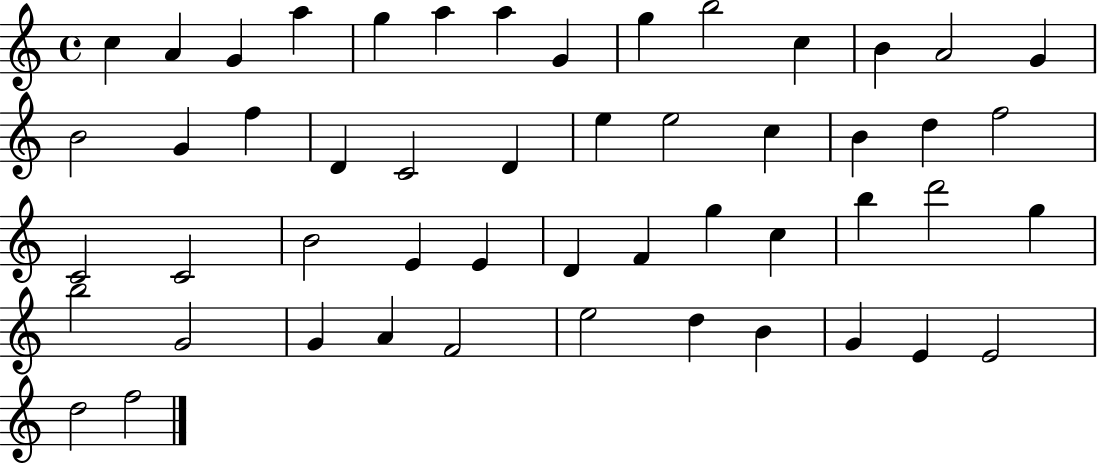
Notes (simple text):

C5/q A4/q G4/q A5/q G5/q A5/q A5/q G4/q G5/q B5/h C5/q B4/q A4/h G4/q B4/h G4/q F5/q D4/q C4/h D4/q E5/q E5/h C5/q B4/q D5/q F5/h C4/h C4/h B4/h E4/q E4/q D4/q F4/q G5/q C5/q B5/q D6/h G5/q B5/h G4/h G4/q A4/q F4/h E5/h D5/q B4/q G4/q E4/q E4/h D5/h F5/h